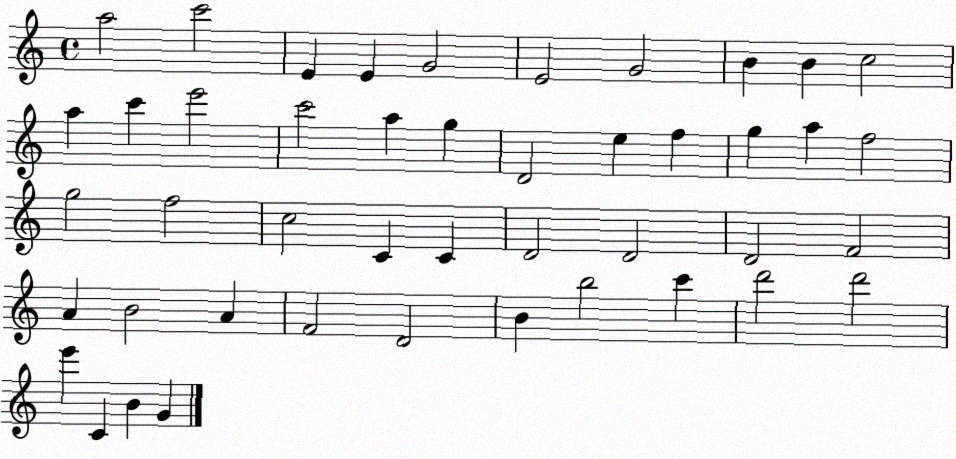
X:1
T:
M:C
L:1/8
K:C
a4 c'4 | E2 E2 G4 | E4 G4 | B2 B2 c4 |
a2 c'2 e'4 | c'4 a2 g2 | D4 e2 f2 | g2 a2 f4 |
g4 f4 | c4 C2 C2 | D4 D4 | D4 F4 |
A2 B4 A2 | F4 D4 | B2 b4 c'2 | d'4 d'4 |
e'2 C2 B2 G2 |]